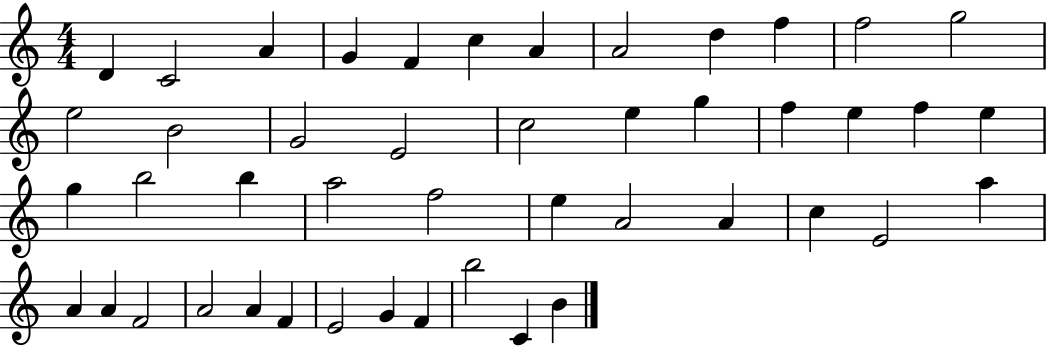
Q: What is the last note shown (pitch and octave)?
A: B4